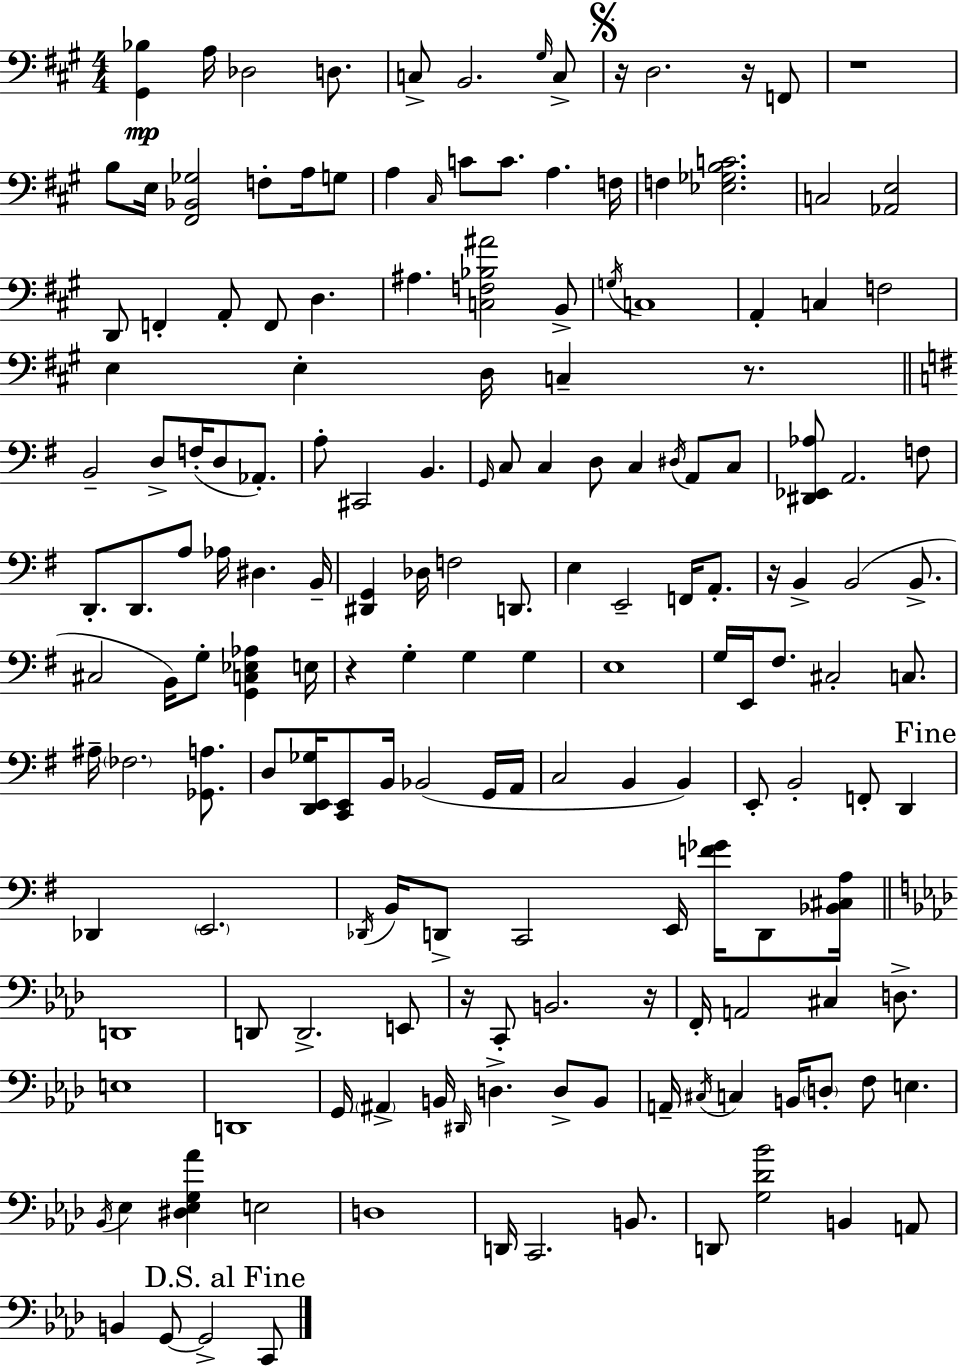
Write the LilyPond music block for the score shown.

{
  \clef bass
  \numericTimeSignature
  \time 4/4
  \key a \major
  <gis, bes>4\mp a16 des2 d8. | c8-> b,2. \grace { gis16 } c8-> | \mark \markup { \musicglyph "scripts.segno" } r16 d2. r16 f,8 | r1 | \break b8 e16 <fis, bes, ges>2 f8-. a16 g8 | a4 \grace { cis16 } c'8 c'8. a4. f16 | f4 <ees ges b c'>2. | c2 <aes, e>2 | \break d,8 f,4-. a,8-. f,8 d4. | ais4. <c f bes ais'>2 b,8-> | \acciaccatura { g16 } c1 | a,4-. c4 f2 | \break e4 e4-. d16 c4-- r8. | \bar "||" \break \key e \minor b,2-- d8-> f16-.( d8 aes,8.-.) | a8-. cis,2 b,4. | \grace { g,16 } c8 c4 d8 c4 \acciaccatura { dis16 } a,8 c8 | <dis, ees, aes>8 a,2. f8 | \break d,8.-. d,8. a8 aes16 dis4. b,16-- | <dis, g,>4 des16 f2 d,8. | e4 e,2-- f,16 a,8.-. | r16 b,4-> b,2( b,8.-> | \break cis2 b,16) g8-. <g, c ees aes>4 e16 | r4 g4-. g4 g4 | e1 | g16 e,16 fis8. cis2-. c8. | \break ais16-- \parenthesize fes2. <ges, a>8. | d8 <d, e, ges>16 <c, e,>8 b,16 bes,2( g,16 a,16 | c2 b,4 b,4) | e,8-. b,2-. f,8-. d,4 | \break \once \override Score.RehearsalMark.break-visibility = #begin-of-line-invisible \once \override Score.RehearsalMark.self-alignment-X = #RIGHT \mark "Fine" des,4 \parenthesize e,2. | \acciaccatura { des,16 } b,16 d,8-> c,2 e,16 <f' ges'>16 d,8 <bes, cis a>16 | \bar "||" \break \key aes \major d,1 | d,8 d,2.-> e,8 | r16 c,8-. b,2. r16 | f,16-. a,2 cis4 d8.-> | \break e1 | d,1 | g,16 \parenthesize ais,4-> b,16 \grace { dis,16 } d4.-> d8-> b,8 | a,16-- \acciaccatura { cis16 } c4 b,16 \parenthesize d8-. f8 e4. | \break \acciaccatura { bes,16 } ees4 <dis ees g aes'>4 e2 | d1 | d,16 c,2. b,8. | d,8 <g des' bes'>2 b,4 a,8 | \break b,4 g,8~ g,2-> c,8 | \once \override Score.RehearsalMark.break-visibility = #begin-of-line-invisible \once \override Score.RehearsalMark.self-alignment-X = #RIGHT \mark "D.S. al Fine" \bar "|."
}